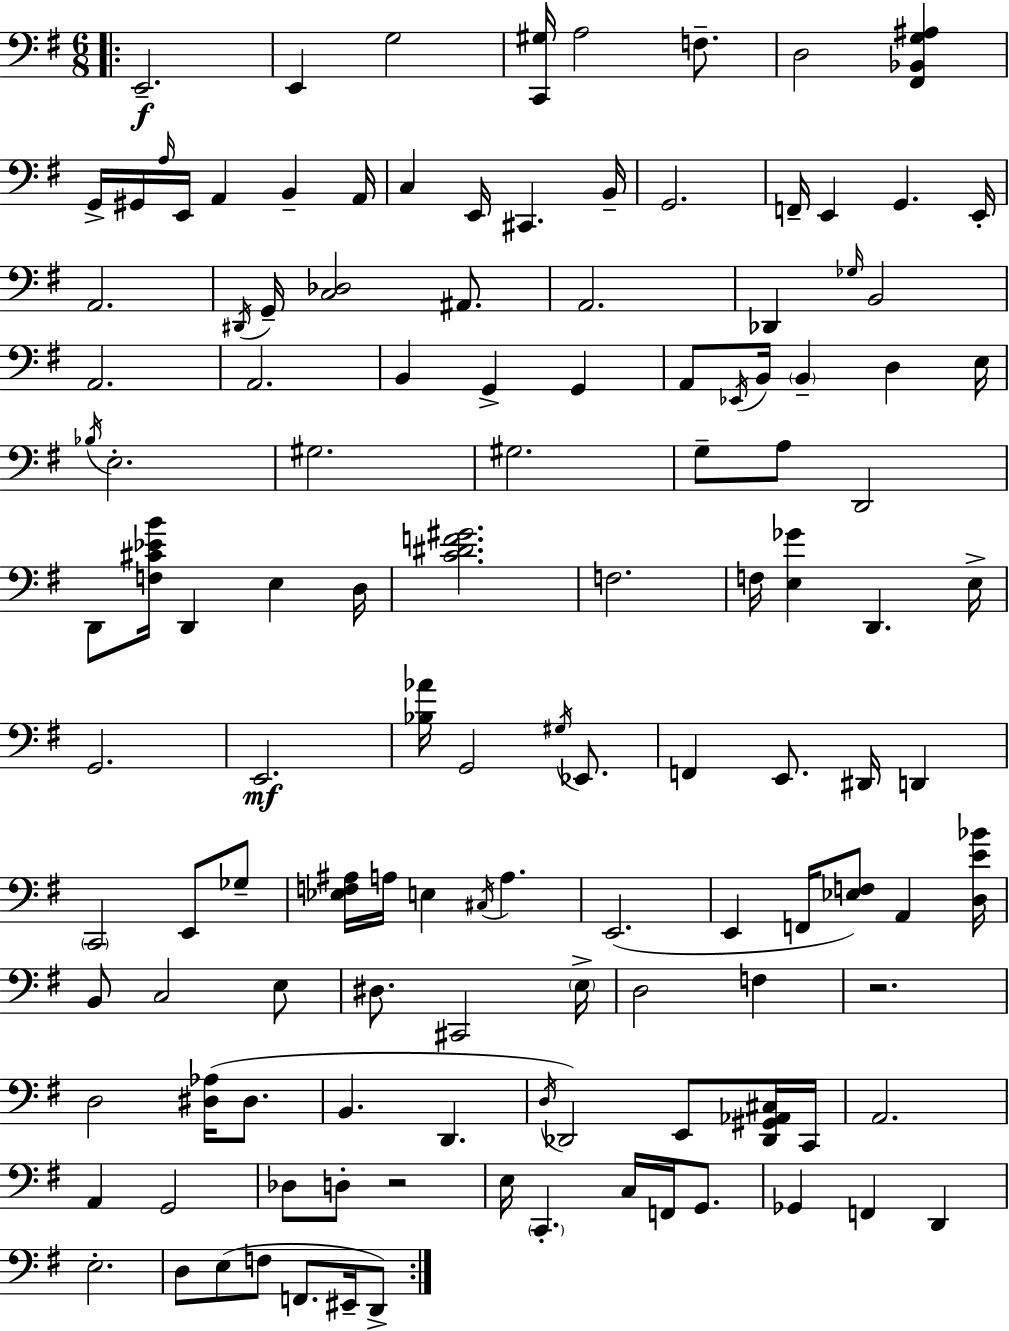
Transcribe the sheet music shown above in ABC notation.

X:1
T:
M:6/8
L:1/8
K:G clef=bass
|: !f!!tenuto!E,,6 | E,,2 G,4 | [C,,^G,]/2 A,4 !tenuto!=F,3/2 | D,4 [F,,_B,,G,^A,]2 |
!accent!G,,/2 ^G,,/2 {A,/2} E,,/2 A,,2 !tenuto!B,,2 A,,/2 | C,2 E,,/2 ^C,,3 !tenuto!B,,/2 | G,,6 | !tenuto!=F,,/2 E,,2 G,,3 .E,,/2 |
A,,6 | {/^D,,/2} !tenuto!G,,/2 [C,_D,]4 ^A,,3/2 | A,,6 | _D,,2 {_G,/2} B,,4 |
A,,6 | A,,6 | B,,2 !accent!G,,2 G,,2 | A,, {/_E,,/2} B,,/2 !tenuto!B,,2 D,2 =E,/2 |
{/_B,/2} .E,6 | ^G,6 | ^G,6 | !tenuto!G, A, D,,4 |
D,, [=F,^C_EB]/2 D,,2 =E,2 D,/2 | [C^D=F^G]6 | =F,6 | =F,/2 [E,_G]2 D,,3 !accent!E,/2 |
G,,6 | !mf!E,,6 | [_B,_A]/2 G,,4 {/^G,/2} _E,,3/2 | =F,,2 E,,3/2 ^D,,/2 =D,,2 |
C,,4 E,, !tenuto!_G, | [_E,=F,^A,]/2 =A,/2 =E,2 {/^C,/2} =A,3 | (E,,6 | E,,2 =F,,/2 [_E,=F,]) A,,2 [D,=E_B]/2 |
B,, C,4 E, | ^D,3/2 ^C,,4 !accent!E,/2 | D,4 =F,2 | z6 |
D,4 ([^D,_A,]/2 ^D,3/2 | B,,3 D,,3 | {/D,/2} _D,,4) E,, [_D,,^G,,_A,,^C,]/2 =C,,/2 | A,,6 |
A,,2 G,,4 | _D, .=D, z4 | E,/2 .C,,3 C,/2 =F,,/2 G,,3/2 | _G,,2 =F,,2 D,,2 |
.E,6 | D, (E, =F, =F,,3/2 !tenuto!^E,,/2 !accent!D,,) :|